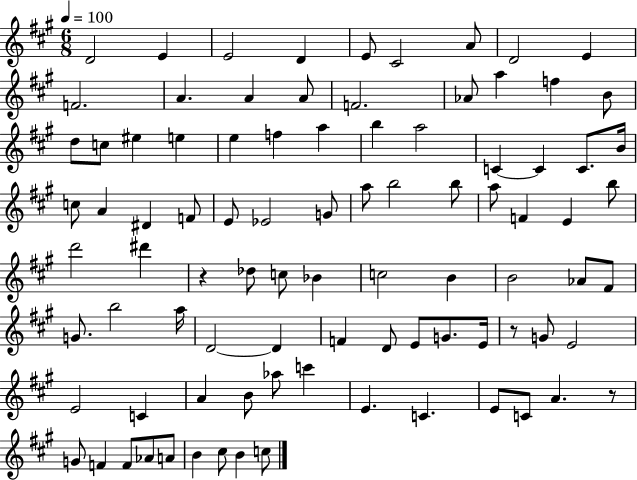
{
  \clef treble
  \numericTimeSignature
  \time 6/8
  \key a \major
  \tempo 4 = 100
  d'2 e'4 | e'2 d'4 | e'8 cis'2 a'8 | d'2 e'4 | \break f'2. | a'4. a'4 a'8 | f'2. | aes'8 a''4 f''4 b'8 | \break d''8 c''8 eis''4 e''4 | e''4 f''4 a''4 | b''4 a''2 | c'4~ c'4 c'8. b'16 | \break c''8 a'4 dis'4 f'8 | e'8 ees'2 g'8 | a''8 b''2 b''8 | a''8 f'4 e'4 b''8 | \break d'''2 dis'''4 | r4 des''8 c''8 bes'4 | c''2 b'4 | b'2 aes'8 fis'8 | \break g'8. b''2 a''16 | d'2~ d'4 | f'4 d'8 e'8 g'8. e'16 | r8 g'8 e'2 | \break e'2 c'4 | a'4 b'8 aes''8 c'''4 | e'4. c'4. | e'8 c'8 a'4. r8 | \break g'8 f'4 f'8 aes'8 a'8 | b'4 cis''8 b'4 c''8 | \bar "|."
}